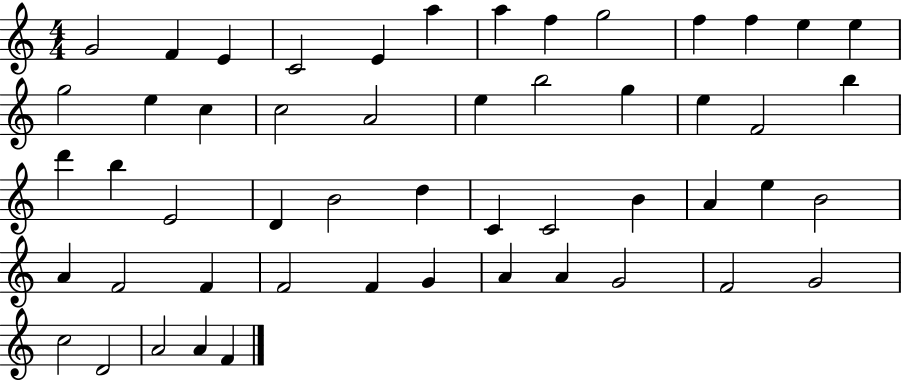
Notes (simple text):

G4/h F4/q E4/q C4/h E4/q A5/q A5/q F5/q G5/h F5/q F5/q E5/q E5/q G5/h E5/q C5/q C5/h A4/h E5/q B5/h G5/q E5/q F4/h B5/q D6/q B5/q E4/h D4/q B4/h D5/q C4/q C4/h B4/q A4/q E5/q B4/h A4/q F4/h F4/q F4/h F4/q G4/q A4/q A4/q G4/h F4/h G4/h C5/h D4/h A4/h A4/q F4/q